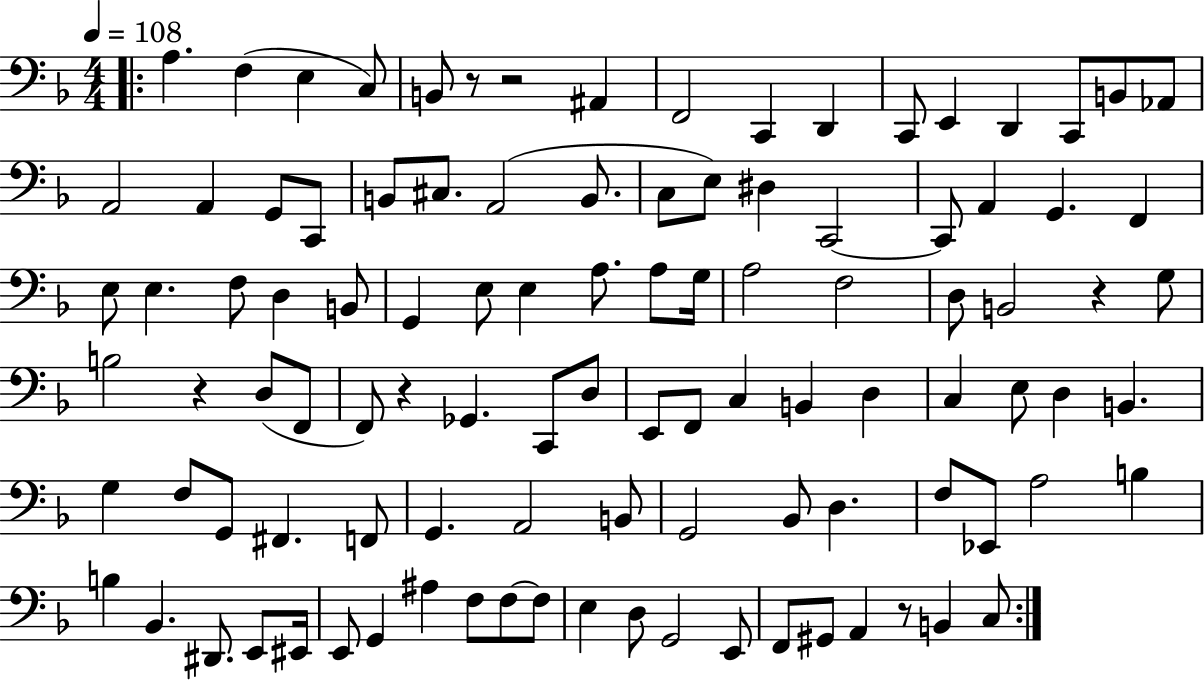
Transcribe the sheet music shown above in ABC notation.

X:1
T:
M:4/4
L:1/8
Q:1/4=108
K:F clef=bass
|: A,3 (F,2 E,2 C,) | =B,, z z4 ^A,,2 | F,,4 C,,2 D,,2 | C,, E,,2 D,,2 C,, =B,, _A,, |
A,,4 A,,2 G,, C,, | =B,, ^C,3/2 (A,,4 =B,,3/2 | C, E,) ^D,2 C,,4- | C,, A,,2 G,,3 F,,2 |
E, E,3 F, D,2 =B,, | G,,2 E, E,2 A,3/2 A, G,/2 | A,4 F,4 | D, =B,,4 z2 G, |
=B,4 z2 (D, F,, | F,,) z2 _G,,3 C,, D, | E,, F,, C,2 =B,,2 D,2 | C,2 E, D,2 =B,,3 |
G,2 F, G,, ^F,,3 =F,, | G,,3 A,,4 =B,, | G,,4 B,, D,3 | F, _E,, A,4 =B,2 |
=B,2 _B,,3 ^D,,3/2 E,, ^E,,/2 | E,, G,,2 ^A,2 F, F,- F, | E,2 D, G,,4 E,, | F,, ^G,, A,,2 z =B,,2 C, :|